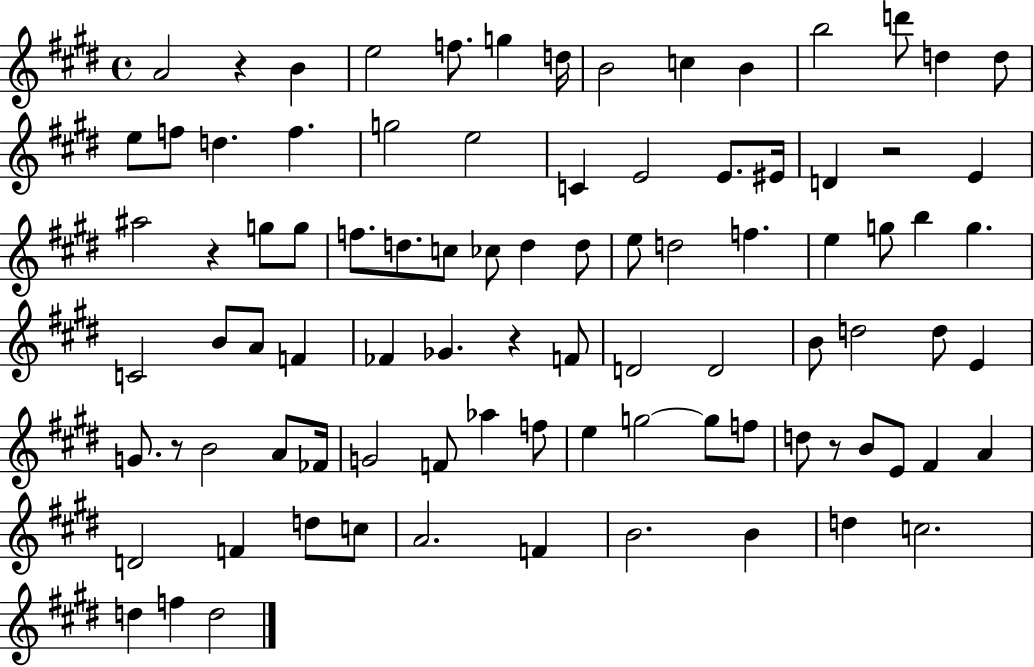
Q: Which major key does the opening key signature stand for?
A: E major